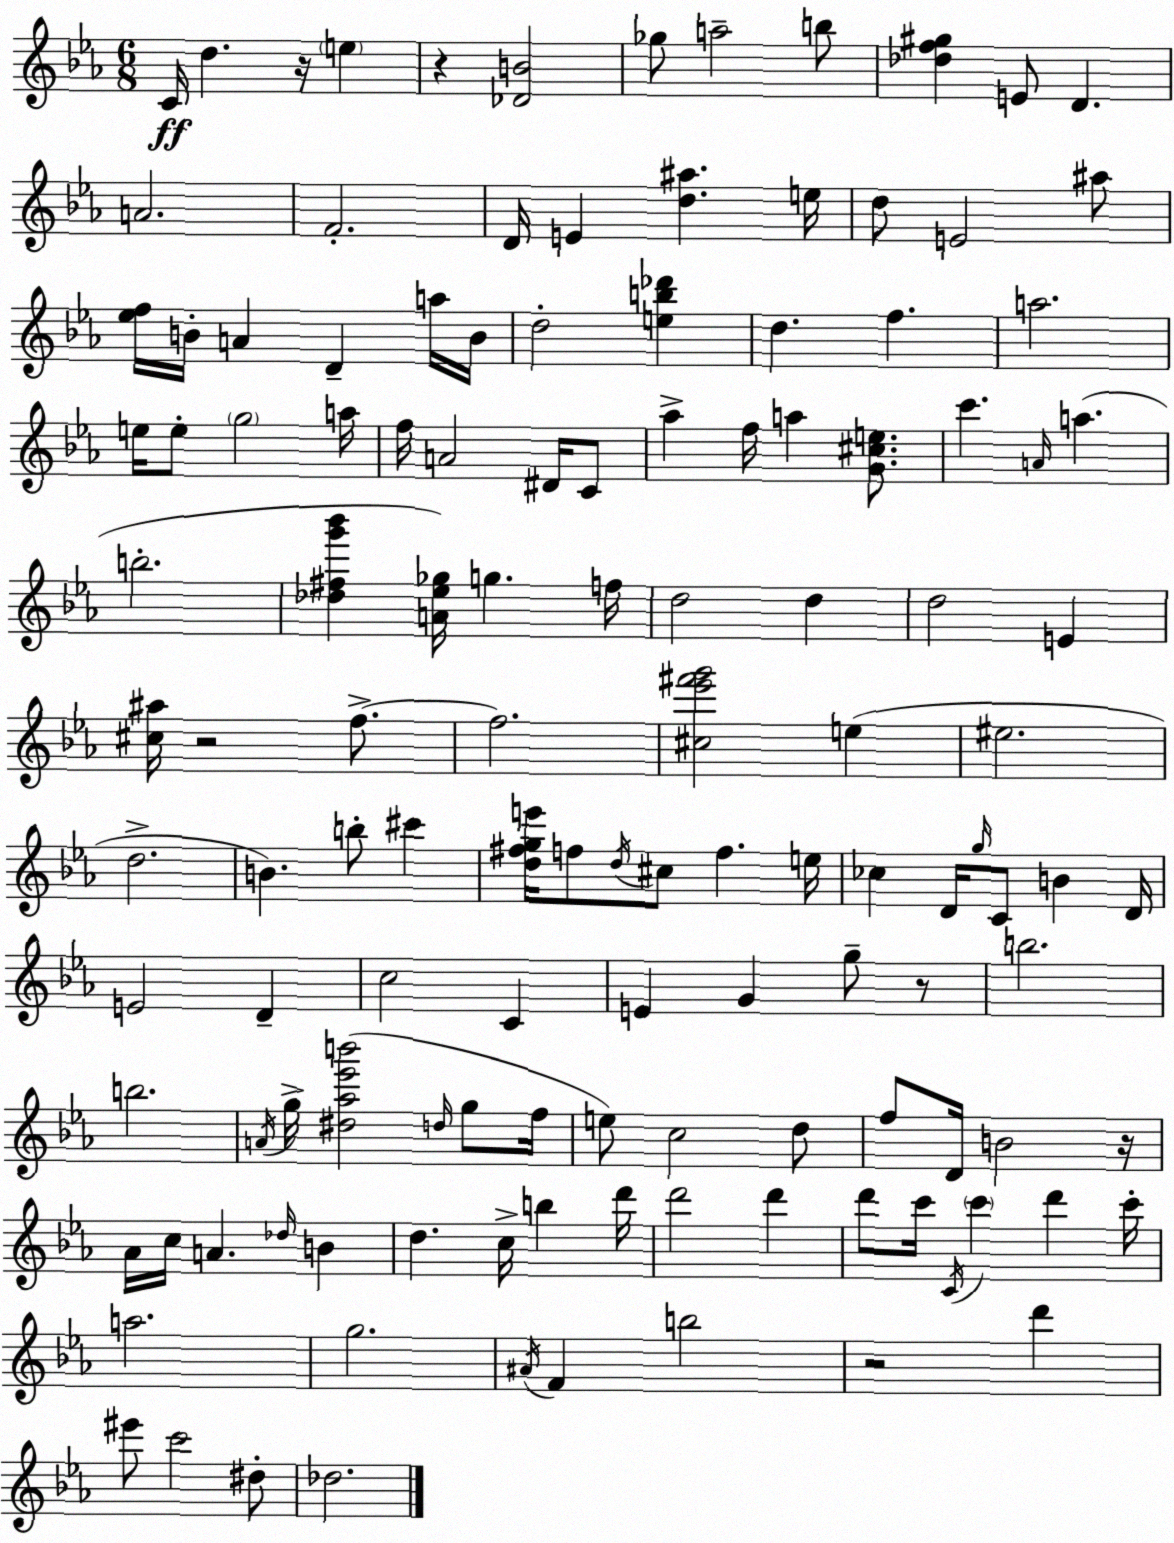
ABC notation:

X:1
T:
M:6/8
L:1/8
K:Eb
!ff!C/2 d3 z/2 =e2 | z2 [_D=B]4 | _g !tenuto!=a4 =b | [_df^g]2 =E =D3 |
=A6 | .F6 | D/2 =E2 [d^a]3 =e/2 | d =E4 ^a |
[ef]/2 .=B/2 =A2 !tenuto!D2 =a/2 =B/2 | .d4 [=e=b_d']2 | d3 f3 | =a6 |
=e/2 .=e g4 =a/2 | f/2 =A4 ^D/2 C | !accent!a2 f/2 =a2 [G^c=e]3/2 | c'3 {=A/2} (=a3 |
.=b6 | [_d^fg'b']2 [=Ae_g]/2) =g3 =f/2 | d4 d2 | d4 =E2 |
[^c^a]/2 z4 !accent!f3/2- | f6 | [^ce'^f'g']4 (=e2 | ^e6 |
!accent!d6 | =B3) .=b ^c'2 | [d^fg=e']/2 =f {/d/2} ^c =f3 =e/2 | _c2 D/2 {g/2} =C =B2 D/2 |
=E4 !tenuto!D2 | c4 C2 | =E2 G2 !tenuto!g z | =b6 |
=b6 | {/=A/2} !accent!g/2 ([^d_ae'=b']4 {=d/2} g f/2 | =e) c4 d | f D/2 =B4 z/2 |
A/2 c/2 =A3 {_d/2} =B2 | d3 !accent!c/2 =b2 d'/2 | d'4 d'2 | d' c'/2 {/C/2} c'2 d'2 .c'/2 |
=a6 | g6 | {/^A/2} F2 =b4 | z4 d'2 |
^e' c'4 .^d | _d6 |]